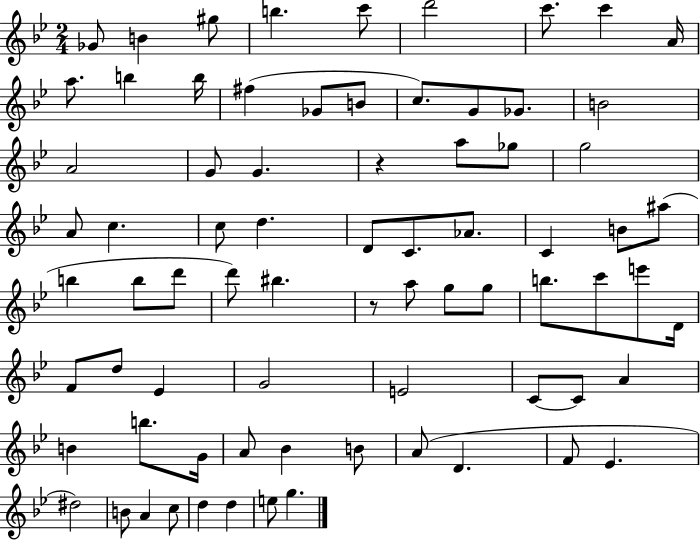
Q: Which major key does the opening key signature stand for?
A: Bb major